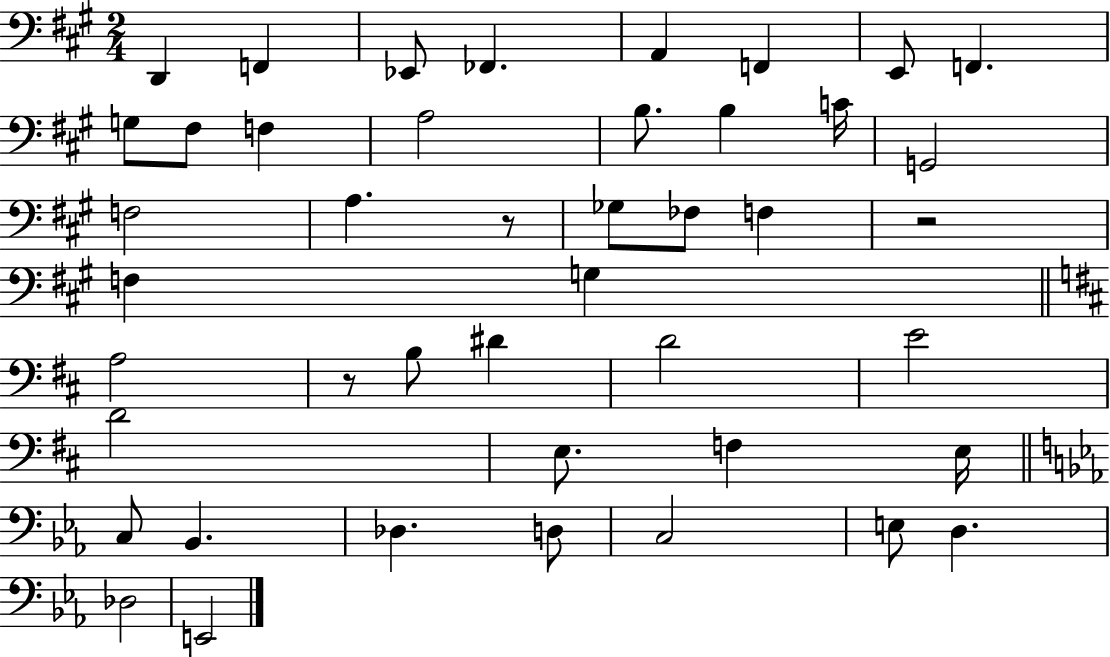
{
  \clef bass
  \numericTimeSignature
  \time 2/4
  \key a \major
  d,4 f,4 | ees,8 fes,4. | a,4 f,4 | e,8 f,4. | \break g8 fis8 f4 | a2 | b8. b4 c'16 | g,2 | \break f2 | a4. r8 | ges8 fes8 f4 | r2 | \break f4 g4 | \bar "||" \break \key d \major a2 | r8 b8 dis'4 | d'2 | e'2 | \break d'2 | e8. f4 e16 | \bar "||" \break \key ees \major c8 bes,4. | des4. d8 | c2 | e8 d4. | \break des2 | e,2 | \bar "|."
}